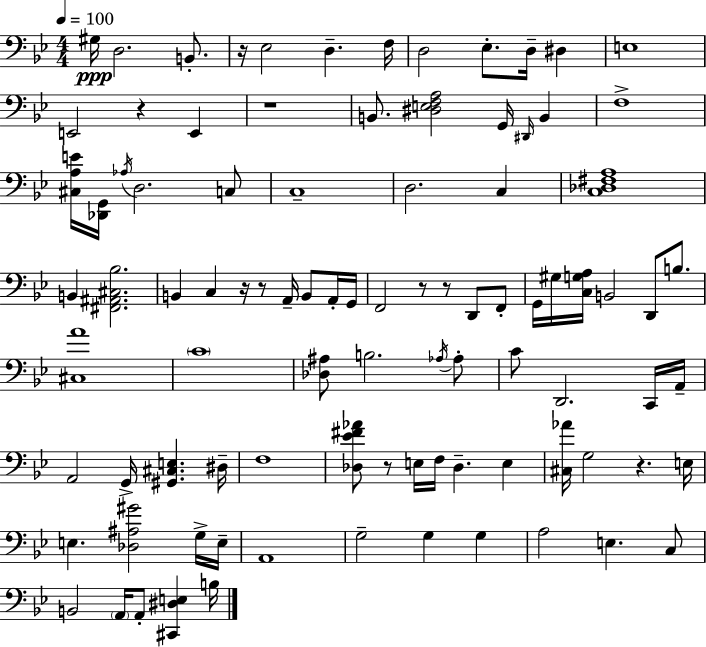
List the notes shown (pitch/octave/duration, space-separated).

G#3/s D3/h. B2/e. R/s Eb3/h D3/q. F3/s D3/h Eb3/e. D3/s D#3/q E3/w E2/h R/q E2/q R/w B2/e. [D#3,E3,F3,A3]/h G2/s {D#2/s} B2/q F3/w [C#3,A3,E4]/s [Db2,G2]/s {Ab3/s} D3/h. C3/e C3/w D3/h. C3/q [C3,Db3,F#3,A3]/w B2/q [F#2,A#2,C#3,Bb3]/h. B2/q C3/q R/s R/e A2/s B2/e A2/s G2/s F2/h R/e R/e D2/e F2/e G2/s G#3/s [C3,G3,A3]/s B2/h D2/e B3/e. [C#3,A4]/w C4/w [Db3,A#3]/e B3/h. {Ab3/s} Ab3/e C4/e D2/h. C2/s A2/s A2/h G2/s [G#2,C#3,E3]/q. D#3/s F3/w [Db3,Eb4,F#4,Ab4]/e R/e E3/s F3/s Db3/q. E3/q [C#3,Ab4]/s G3/h R/q. E3/s E3/q. [Db3,A#3,G#4]/h G3/s E3/s A2/w G3/h G3/q G3/q A3/h E3/q. C3/e B2/h A2/s A2/e [C#2,D#3,E3]/q B3/s